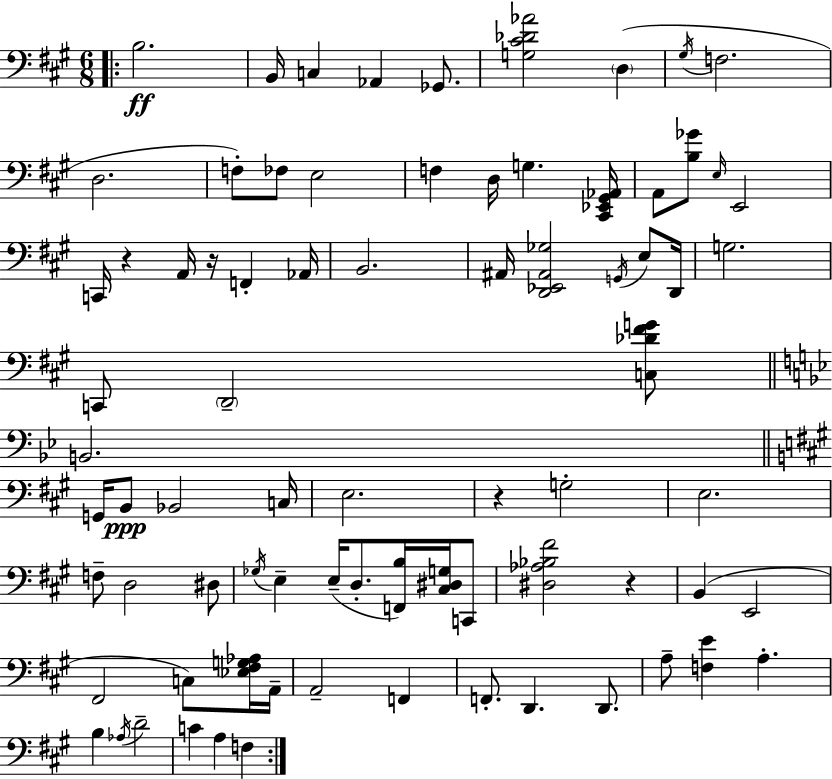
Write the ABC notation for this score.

X:1
T:
M:6/8
L:1/8
K:A clef=bass
|: !ff!B,6 | B,,/2 =C,2 _A,,2 _G,,3/2 | [=G,C_D_A]4 (=D,2 | {/G,/2} =F,6 |
D,6 | .=F,) _F, E,4 | =F,2 D,/2 =G,3 [C,,_E,,^G,,_A,,]/2 | A,, [B,_G] {E,/2} E,,4 |
=C,,/2 z2 A,,/2 z/2 .=F,,2 _A,,/2 | B,,6 | ^A,,/2 [D,,_E,,^A,,_G,]4 {/=G,,/2} =E, D,,/2 | =G,6 |
=C,, !tenuto!D,,4 [=C,_DF=G] ||
K:Gm clef=bass
=B,,6 ||
K:A clef=bass
=G,,/2 !ppp!B,, _B,,4 =C,/2 | E,6 | z2 .=G,4 | E,6 |
!tenuto!=F, D,4 ^D, | {/_G,/2} !tenuto!E,2 (!tenuto!E,/2 .D,3/2 [=F,,B,]/2) [C,^D,=G,]/2 =C,, | [^D,_A,_B,F]4 z2 | (B,,2 E,,4 |
F,,4 =C,) [_E,F,=G,_A,]/2 !tenuto!=A,,/2 | !tenuto!A,,4 =F,,2 | .=F,,3/2 D,,3 D,,3/2 | !tenuto!A, [=F,E]2 .A,3 |
B,2 {/_A,/2} !tenuto!D4 | =C2 A,2 =F,2 :|